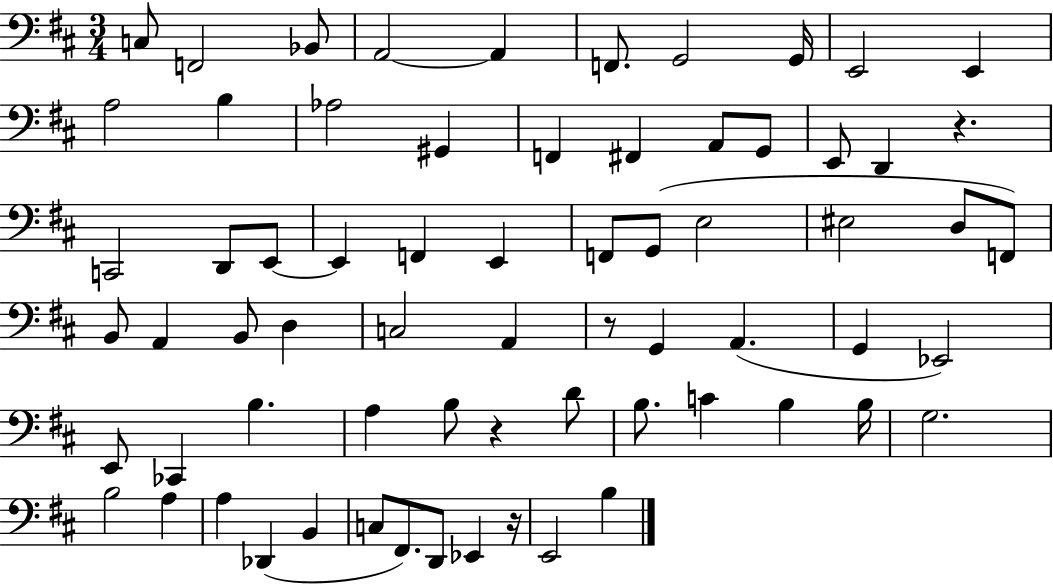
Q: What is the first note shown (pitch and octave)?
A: C3